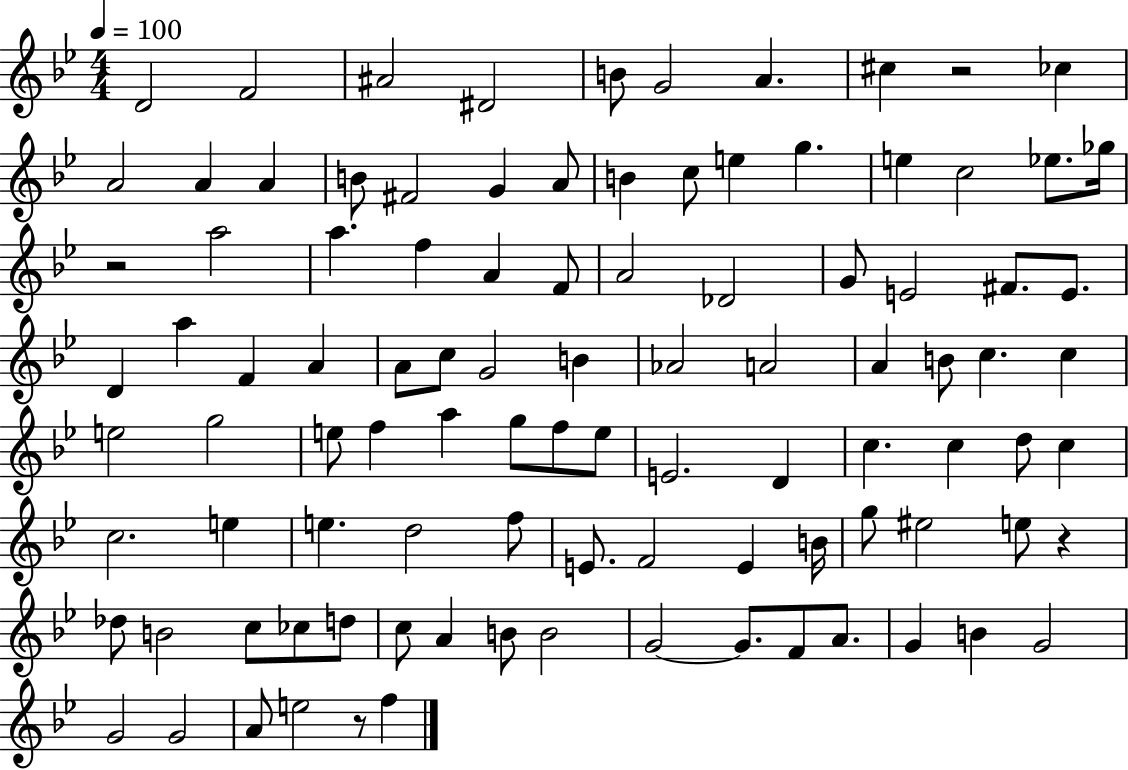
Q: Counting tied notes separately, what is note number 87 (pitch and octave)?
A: F4